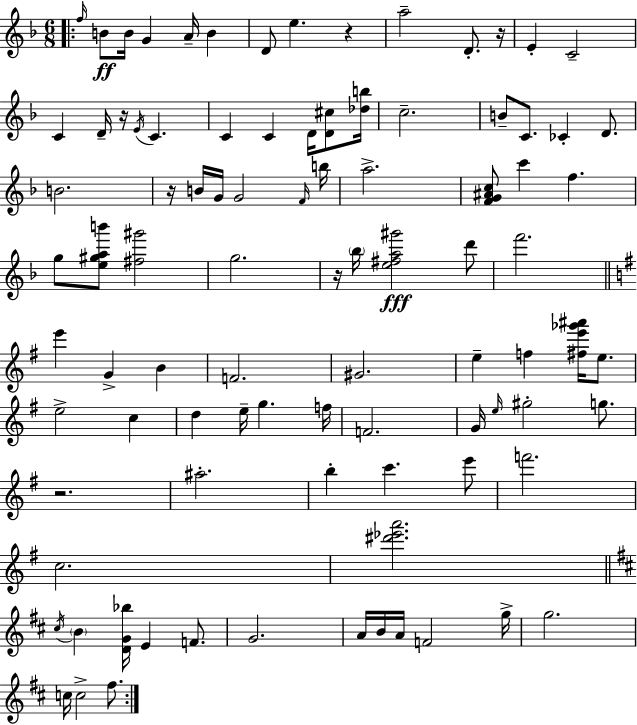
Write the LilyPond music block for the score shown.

{
  \clef treble
  \numericTimeSignature
  \time 6/8
  \key d \minor
  \repeat volta 2 { \bar ".|:" \grace { f''16 }\ff b'8 b'16 g'4 a'16-- b'4 | d'8 e''4. r4 | a''2-- d'8.-. r16 | e'4-. c'2-- | \break c'4 d'16-- r16 \acciaccatura { e'16 } c'4. | c'4 c'4 d'16 <d' cis''>8 <des'' b''>16 | c''2.-- | b'8-- c'8. ces'4-. d'8. | \break b'2. | r16 b'16 g'16 g'2 \grace { f'16 } b''16 | a''2.-> | <f' g' ais' c''>8 c'''4 f''4. | \break g''8 <e'' gis'' a'' b'''>8 <fis'' gis'''>2 | g''2. | r16 \parenthesize bes''16 <e'' fis'' a'' gis'''>2\fff d'''8 | f'''2. | \break \bar "||" \break \key g \major e'''4 g'4-> b'4 | f'2. | gis'2. | e''4-- f''4 <fis'' e''' ges''' ais'''>16 e''8. | \break e''2-> c''4 | d''4 e''16-- g''4. f''16 | f'2. | g'16 \grace { e''16 } gis''2-. g''8. | \break r2. | ais''2.-. | b''4-. c'''4. e'''8 | f'''2. | \break c''2. | <dis''' ees''' a'''>2. | \bar "||" \break \key d \major \acciaccatura { cis''16 } \parenthesize b'4 <d' g' bes''>16 e'4 f'8. | g'2. | a'16 b'16 a'16 f'2 g''16-> | g''2. | \break c''16 c''2-> fis''8. | }
}